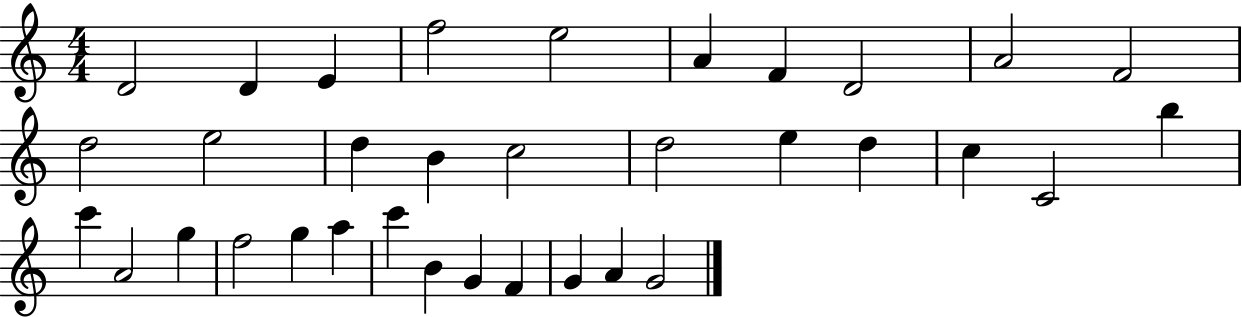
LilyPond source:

{
  \clef treble
  \numericTimeSignature
  \time 4/4
  \key c \major
  d'2 d'4 e'4 | f''2 e''2 | a'4 f'4 d'2 | a'2 f'2 | \break d''2 e''2 | d''4 b'4 c''2 | d''2 e''4 d''4 | c''4 c'2 b''4 | \break c'''4 a'2 g''4 | f''2 g''4 a''4 | c'''4 b'4 g'4 f'4 | g'4 a'4 g'2 | \break \bar "|."
}